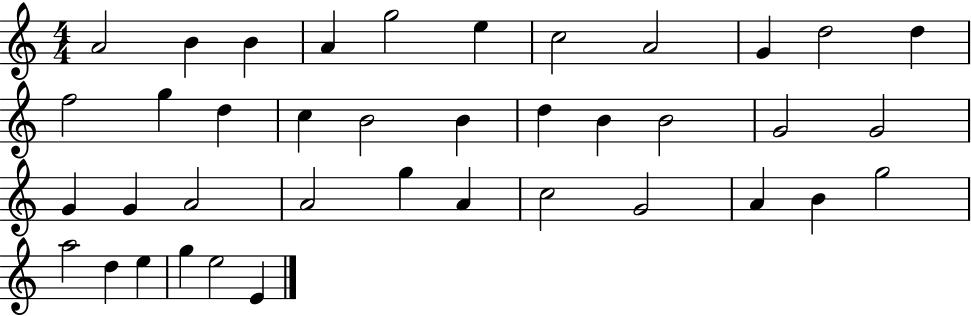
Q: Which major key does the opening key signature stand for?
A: C major